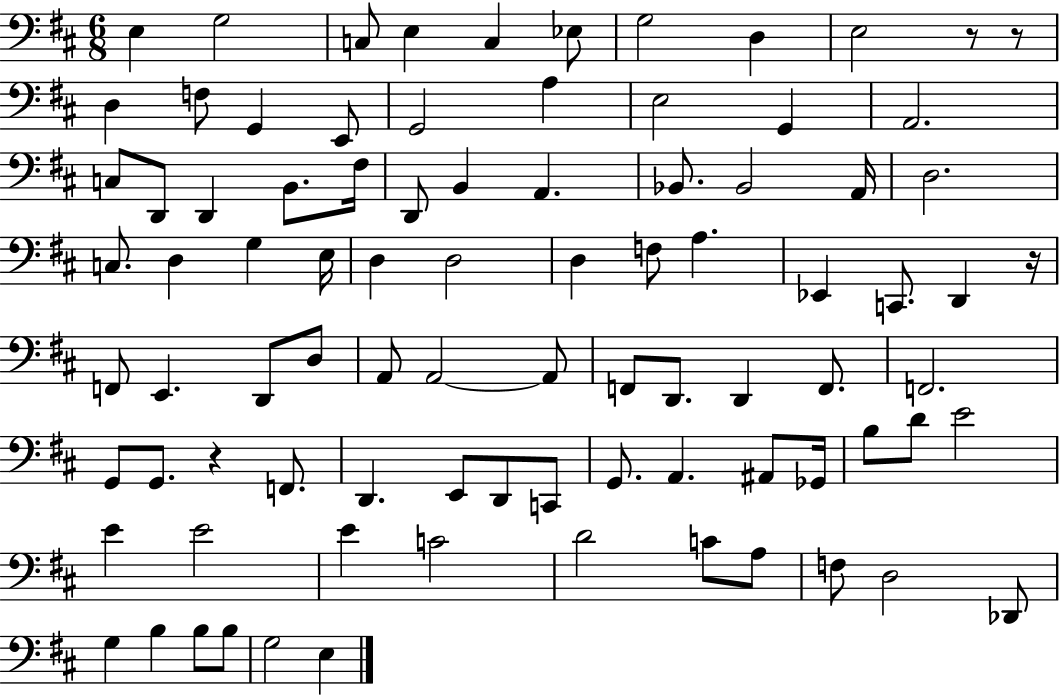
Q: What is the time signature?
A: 6/8